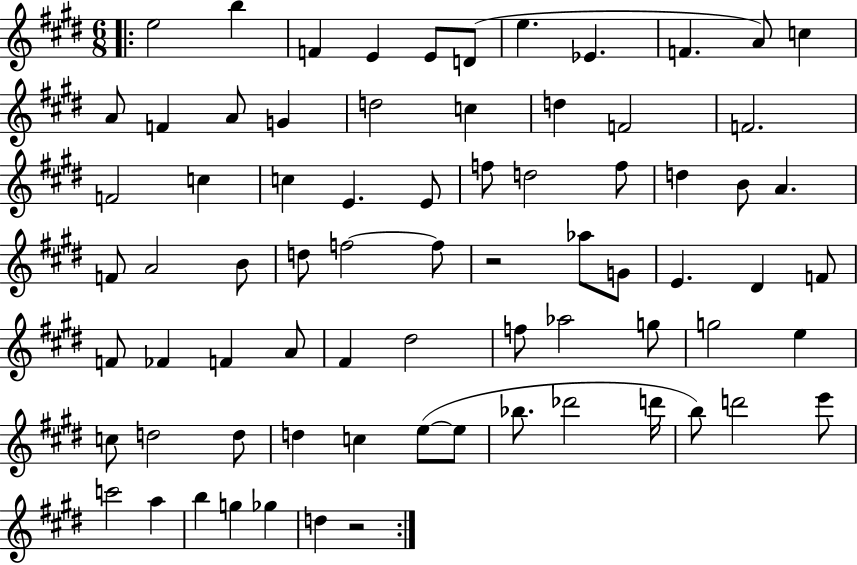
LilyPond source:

{
  \clef treble
  \numericTimeSignature
  \time 6/8
  \key e \major
  \repeat volta 2 { \bar ".|:" e''2 b''4 | f'4 e'4 e'8 d'8( | e''4. ees'4. | f'4. a'8) c''4 | \break a'8 f'4 a'8 g'4 | d''2 c''4 | d''4 f'2 | f'2. | \break f'2 c''4 | c''4 e'4. e'8 | f''8 d''2 f''8 | d''4 b'8 a'4. | \break f'8 a'2 b'8 | d''8 f''2~ f''8 | r2 aes''8 g'8 | e'4. dis'4 f'8 | \break f'8 fes'4 f'4 a'8 | fis'4 dis''2 | f''8 aes''2 g''8 | g''2 e''4 | \break c''8 d''2 d''8 | d''4 c''4 e''8~( e''8 | bes''8. des'''2 d'''16 | b''8) d'''2 e'''8 | \break c'''2 a''4 | b''4 g''4 ges''4 | d''4 r2 | }
}